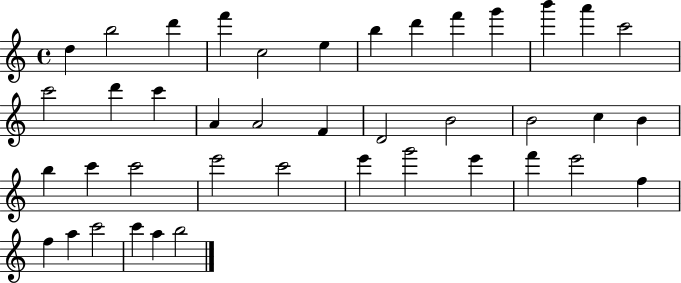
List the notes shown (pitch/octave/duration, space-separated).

D5/q B5/h D6/q F6/q C5/h E5/q B5/q D6/q F6/q G6/q B6/q A6/q C6/h C6/h D6/q C6/q A4/q A4/h F4/q D4/h B4/h B4/h C5/q B4/q B5/q C6/q C6/h E6/h C6/h E6/q G6/h E6/q F6/q E6/h F5/q F5/q A5/q C6/h C6/q A5/q B5/h